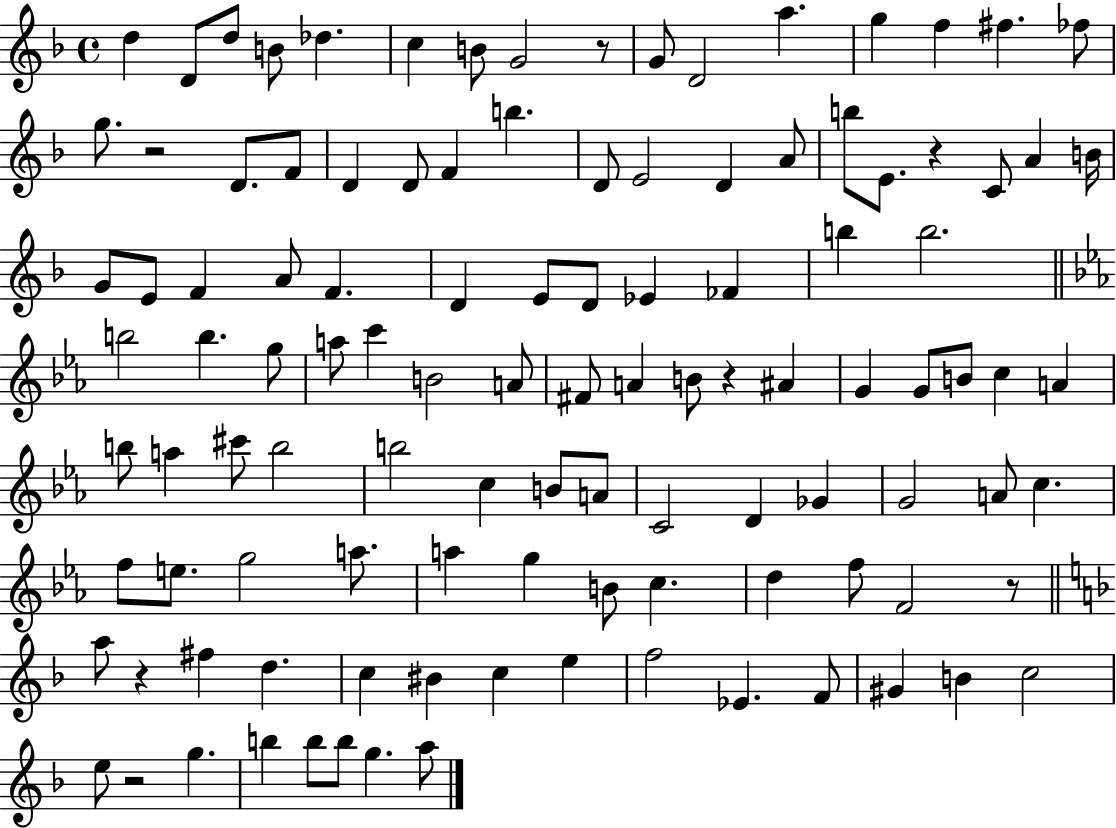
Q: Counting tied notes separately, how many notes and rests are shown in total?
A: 111